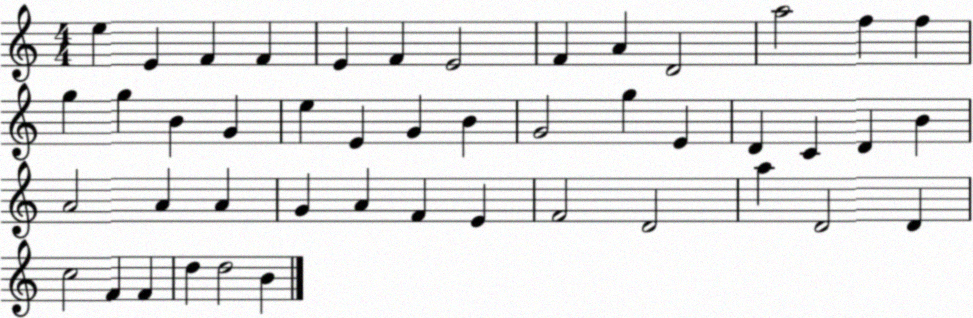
X:1
T:
M:4/4
L:1/8
K:C
e2 E2 F2 F2 | E2 F2 E4 | F2 A2 D4 | a4 f2 f2 |
g2 g2 B2 G2 | e2 E2 G2 B2 | G4 g2 E2 | D2 C2 D2 B2 |
A4 A2 A2 | G2 A2 F2 E2 | F4 D4 | a2 D4 D2 |
c4 F2 F2 | d2 d4 B2 |]